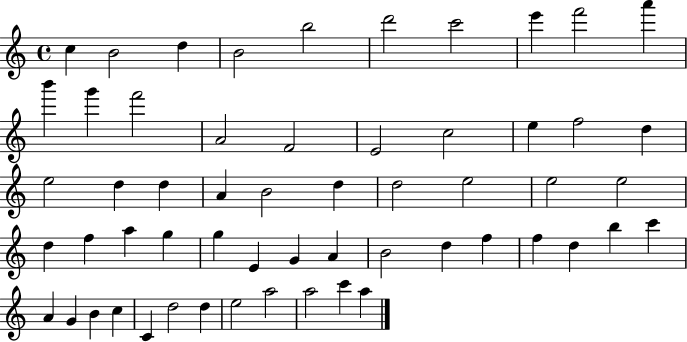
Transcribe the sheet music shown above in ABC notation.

X:1
T:
M:C
L:1/8
K:C
c2 B4 d2 | B4 b4 | d'4 c'4 | e'2 f'4 a'2 |
b'2 g'2 f'4 | A4 F4 | E4 c4 | e2 f4 d2 |
e4 d2 d2 | A2 B4 d2 | d4 e4 | e4 e4 |
d2 f2 a2 g2 | g2 E2 G2 A2 | B4 d2 f2 | f2 d2 b2 c'2 |
A2 G2 B2 c2 | C2 d4 d2 | e4 a4 | a4 c'2 a2 |]